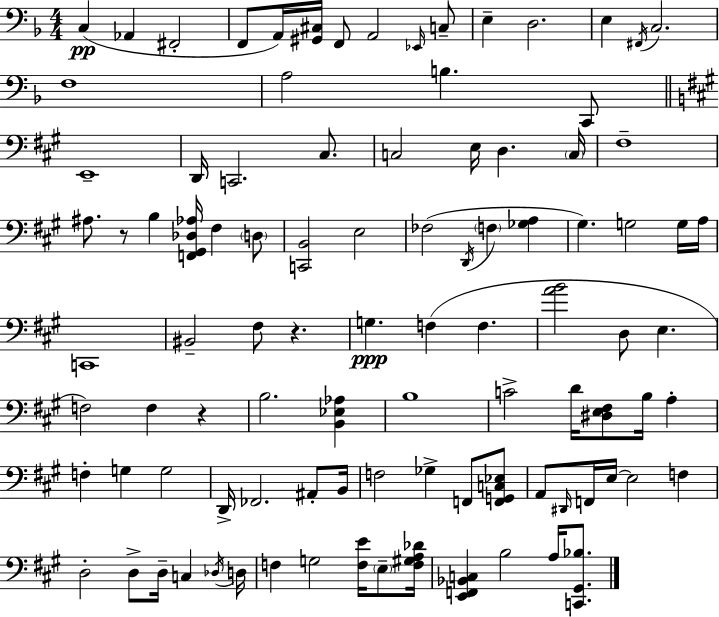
C3/q Ab2/q F#2/h F2/e A2/s [G#2,C#3]/s F2/e A2/h {Eb2/s} C3/e E3/q D3/h. E3/q {F#2/s} C3/h. F3/w A3/h B3/q. C2/e E2/w D2/s C2/h. C#3/e. C3/h E3/s D3/q. C3/s F#3/w A#3/e. R/e B3/q [F2,G#2,Db3,Ab3]/s F#3/q D3/e [C2,B2]/h E3/h Fb3/h {D2/s} F3/q [Gb3,A3]/q G#3/q. G3/h G3/s A3/s C2/w B#2/h F#3/e R/q. G3/q. F3/q F3/q. [A4,B4]/h D3/e E3/q. F3/h F3/q R/q B3/h. [B2,Eb3,Ab3]/q B3/w C4/h D4/s [D#3,E3,F#3]/e B3/s A3/q F3/q G3/q G3/h D2/s Fb2/h. A#2/e B2/s F3/h Gb3/q F2/e [F2,G2,C3,Eb3]/e A2/e {D#2/s} F2/s E3/s E3/h F3/q D3/h D3/e D3/s C3/q {Db3/s} D3/s F3/q G3/h [F3,E4]/s E3/e [F3,G#3,A3,Db4]/s [E2,F2,Bb2,C3]/q B3/h A3/s [C2,G#2,Bb3]/e.